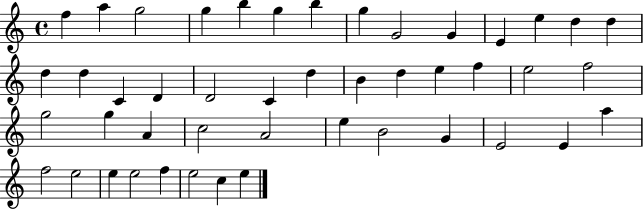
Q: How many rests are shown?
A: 0